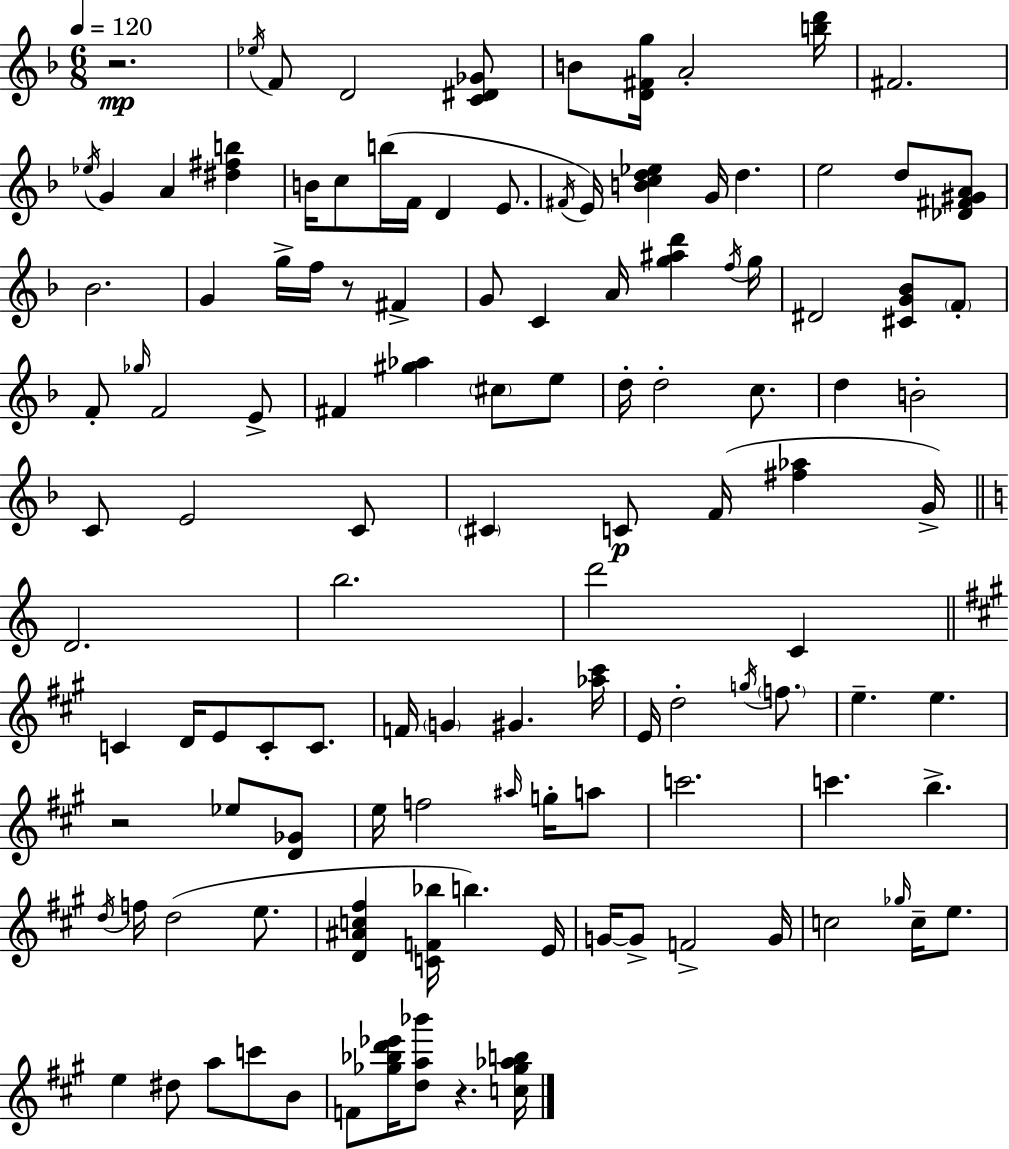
R/h. {Eb5/s} F4/e D4/h [C4,D#4,Gb4]/e B4/e [D4,F#4,G5]/s A4/h [B5,D6]/s F#4/h. {Eb5/s} G4/q A4/q [D#5,F#5,B5]/q B4/s C5/e B5/s F4/s D4/q E4/e. {F#4/s} E4/s [B4,C5,D5,Eb5]/q G4/s D5/q. E5/h D5/e [Db4,F#4,G#4,A4]/e Bb4/h. G4/q G5/s F5/s R/e F#4/q G4/e C4/q A4/s [G5,A#5,D6]/q {F5/s} G5/s D#4/h [C#4,G4,Bb4]/e F4/e F4/e {Gb5/s} F4/h E4/e F#4/q [G#5,Ab5]/q C#5/e E5/e D5/s D5/h C5/e. D5/q B4/h C4/e E4/h C4/e C#4/q C4/e F4/s [F#5,Ab5]/q G4/s D4/h. B5/h. D6/h C4/q C4/q D4/s E4/e C4/e C4/e. F4/s G4/q G#4/q. [Ab5,C#6]/s E4/s D5/h {G5/s} F5/e. E5/q. E5/q. R/h Eb5/e [D4,Gb4]/e E5/s F5/h {A#5/s} G5/s A5/e C6/h. C6/q. B5/q. {D5/s} F5/s D5/h E5/e. [D4,A#4,C5,F#5]/q [C4,F4,Bb5]/s B5/q. E4/s G4/s G4/e F4/h G4/s C5/h {Gb5/s} C5/s E5/e. E5/q D#5/e A5/e C6/e B4/e F4/e [Gb5,Bb5,D6,Eb6]/s [D5,A5,Bb6]/e R/q. [C5,Gb5,Ab5,B5]/s